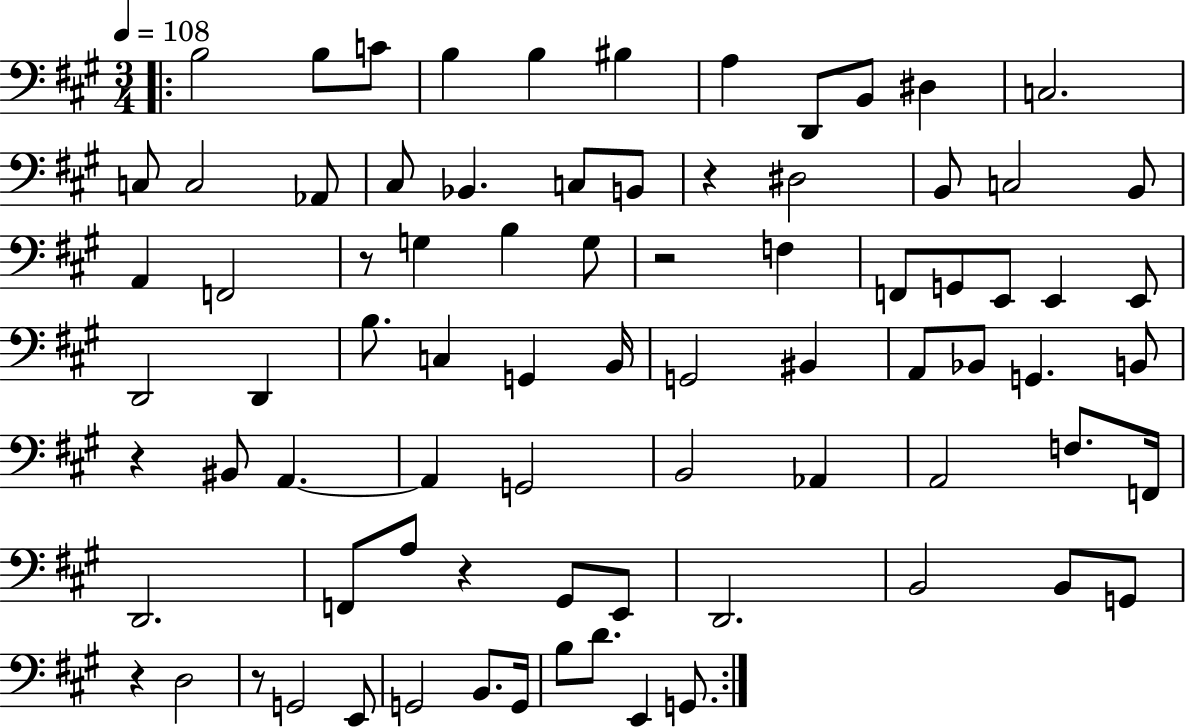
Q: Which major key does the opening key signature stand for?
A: A major